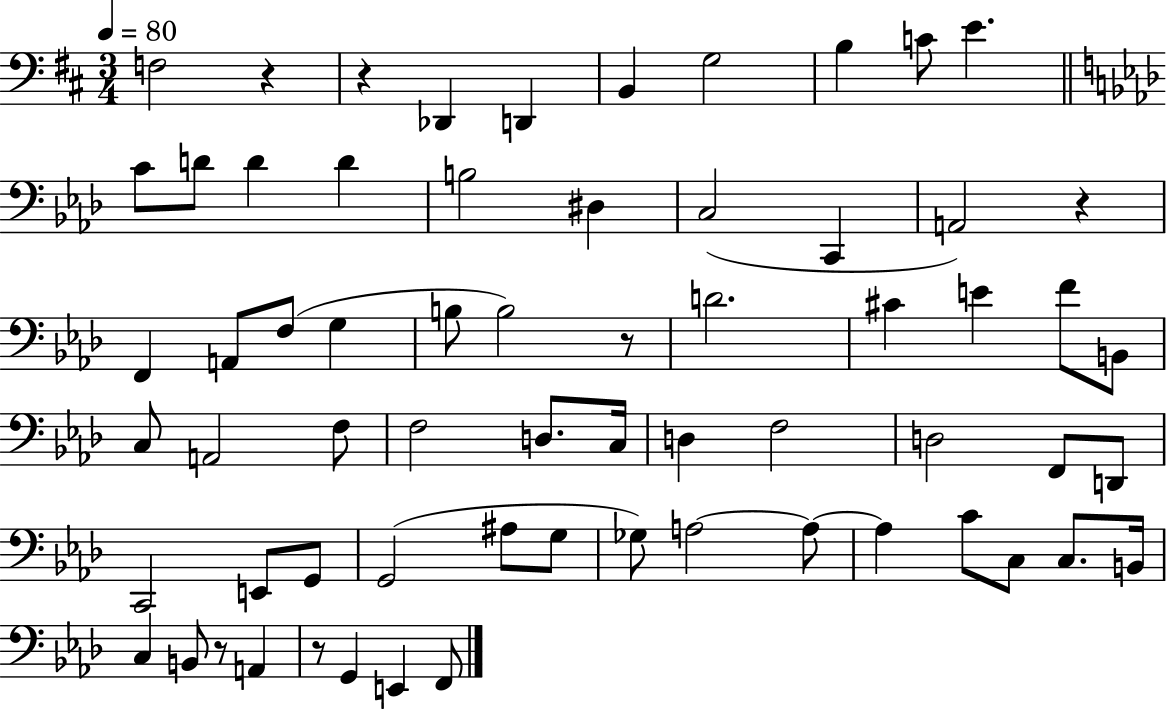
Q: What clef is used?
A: bass